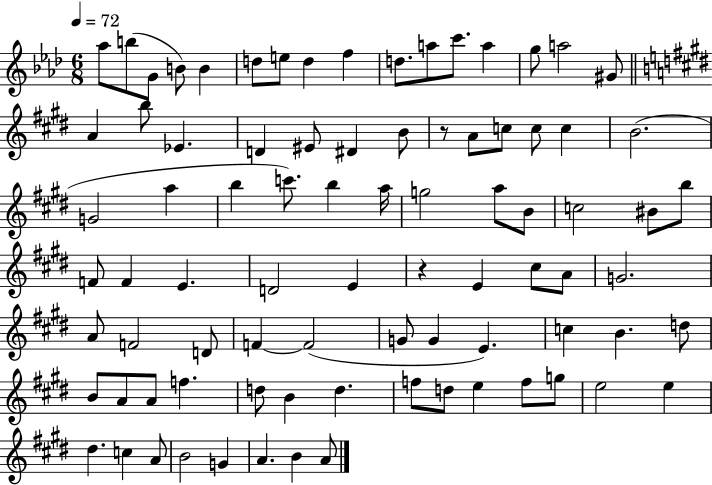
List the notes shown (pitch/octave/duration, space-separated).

Ab5/e B5/e G4/e B4/e B4/q D5/e E5/e D5/q F5/q D5/e. A5/e C6/e. A5/q G5/e A5/h G#4/e A4/q B5/e Eb4/q. D4/q E#4/e D#4/q B4/e R/e A4/e C5/e C5/e C5/q B4/h. G4/h A5/q B5/q C6/e. B5/q A5/s G5/h A5/e B4/e C5/h B#4/e B5/e F4/e F4/q E4/q. D4/h E4/q R/q E4/q C#5/e A4/e G4/h. A4/e F4/h D4/e F4/q F4/h G4/e G4/q E4/q. C5/q B4/q. D5/e B4/e A4/e A4/e F5/q. D5/e B4/q D5/q. F5/e D5/e E5/q F5/e G5/e E5/h E5/q D#5/q. C5/q A4/e B4/h G4/q A4/q. B4/q A4/e